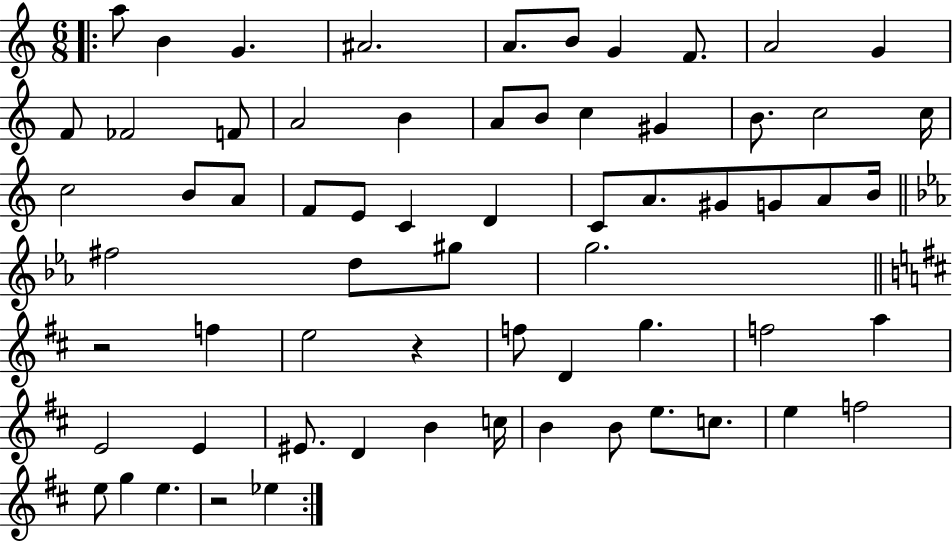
{
  \clef treble
  \numericTimeSignature
  \time 6/8
  \key c \major
  \repeat volta 2 { \bar ".|:" a''8 b'4 g'4. | ais'2. | a'8. b'8 g'4 f'8. | a'2 g'4 | \break f'8 fes'2 f'8 | a'2 b'4 | a'8 b'8 c''4 gis'4 | b'8. c''2 c''16 | \break c''2 b'8 a'8 | f'8 e'8 c'4 d'4 | c'8 a'8. gis'8 g'8 a'8 b'16 | \bar "||" \break \key ees \major fis''2 d''8 gis''8 | g''2. | \bar "||" \break \key b \minor r2 f''4 | e''2 r4 | f''8 d'4 g''4. | f''2 a''4 | \break e'2 e'4 | eis'8. d'4 b'4 c''16 | b'4 b'8 e''8. c''8. | e''4 f''2 | \break e''8 g''4 e''4. | r2 ees''4 | }
}